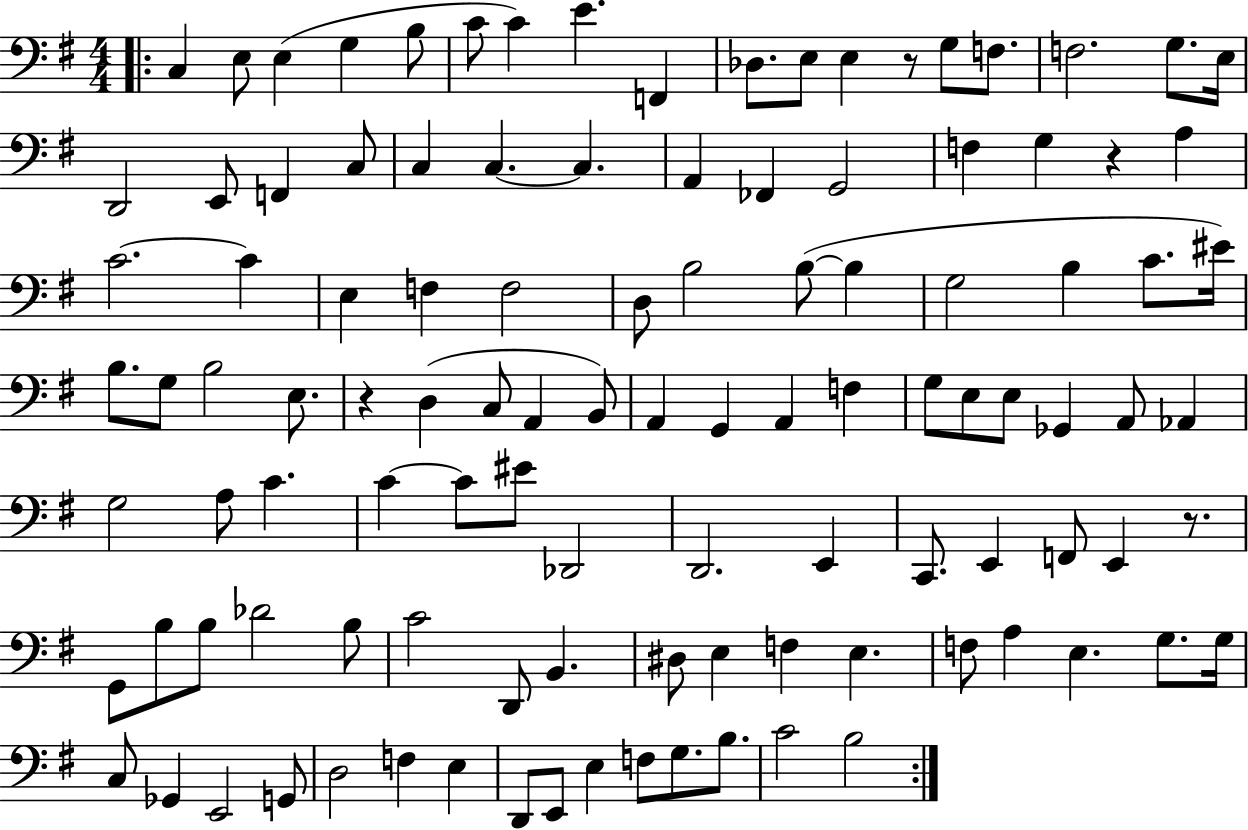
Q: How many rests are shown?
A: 4